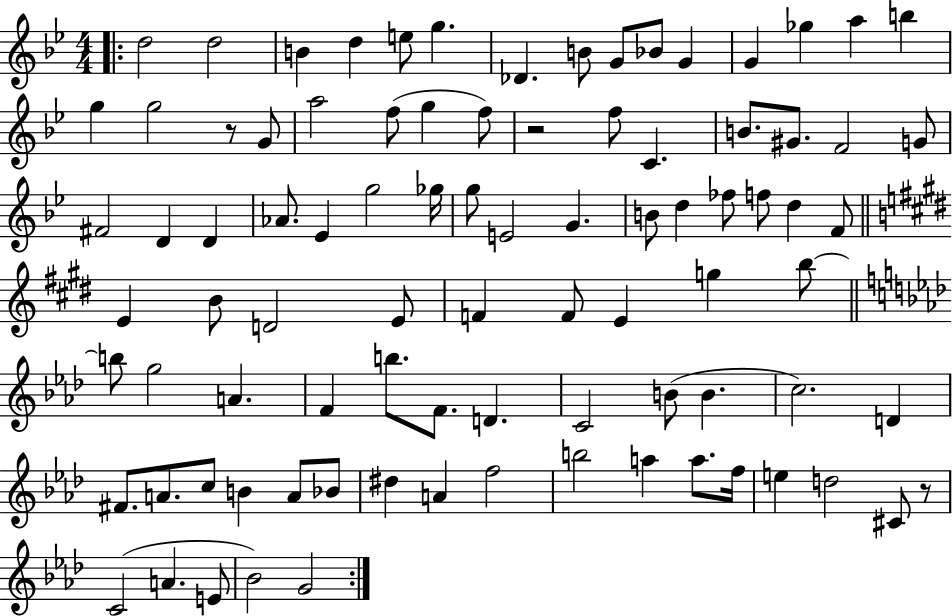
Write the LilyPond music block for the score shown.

{
  \clef treble
  \numericTimeSignature
  \time 4/4
  \key bes \major
  \repeat volta 2 { \bar ".|:" d''2 d''2 | b'4 d''4 e''8 g''4. | des'4. b'8 g'8 bes'8 g'4 | g'4 ges''4 a''4 b''4 | \break g''4 g''2 r8 g'8 | a''2 f''8( g''4 f''8) | r2 f''8 c'4. | b'8. gis'8. f'2 g'8 | \break fis'2 d'4 d'4 | aes'8. ees'4 g''2 ges''16 | g''8 e'2 g'4. | b'8 d''4 fes''8 f''8 d''4 f'8 | \break \bar "||" \break \key e \major e'4 b'8 d'2 e'8 | f'4 f'8 e'4 g''4 b''8~ | \bar "||" \break \key aes \major b''8 g''2 a'4. | f'4 b''8. f'8. d'4. | c'2 b'8( b'4. | c''2.) d'4 | \break fis'8. a'8. c''8 b'4 a'8 bes'8 | dis''4 a'4 f''2 | b''2 a''4 a''8. f''16 | e''4 d''2 cis'8 r8 | \break c'2( a'4. e'8 | bes'2) g'2 | }
}